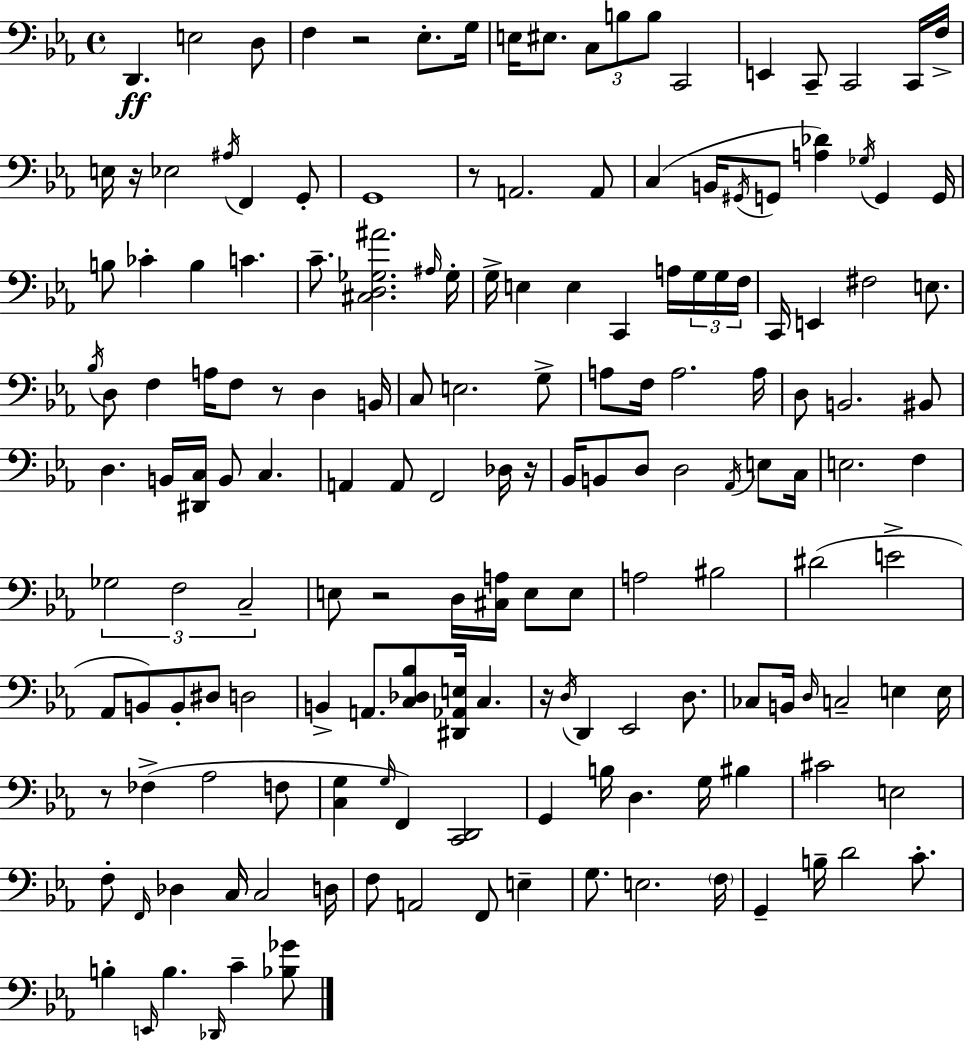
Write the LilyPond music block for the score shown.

{
  \clef bass
  \time 4/4
  \defaultTimeSignature
  \key c \minor
  d,4.\ff e2 d8 | f4 r2 ees8.-. g16 | e16 eis8. \tuplet 3/2 { c8 b8 b8 } c,2 | e,4 c,8-- c,2 c,16 f16-> | \break e16 r16 ees2 \acciaccatura { ais16 } f,4 g,8-. | g,1 | r8 a,2. a,8 | c4( b,16 \acciaccatura { gis,16 } g,8 <a des'>4) \acciaccatura { ges16 } g,4 g,16 | \break b8 ces'4-. b4 c'4. | c'8.-- <cis d ges ais'>2. \grace { ais16 } ges16-. | g16-> e4 e4 c,4 a16 \tuplet 3/2 { g16 g16 f16 } | c,16 e,4 fis2 e8. | \break \acciaccatura { bes16 } d8 f4 a16 f8 r8 d4 b,16 | c8 e2. g8-> | a8 f16 a2. a16 | d8 b,2. bis,8 | \break d4. b,16 <dis, c>16 b,8 c4. | a,4 a,8 f,2 des16 r16 | bes,16 b,8 d8 d2 \acciaccatura { aes,16 } e8 c16 | e2. f4 | \break \tuplet 3/2 { ges2 f2 c2-- } | e8 r2 d16 <cis a>16 e8 e8 | a2 bis2 | dis'2( e'2-> | \break aes,8 b,8) b,8-. dis8 d2 | b,4-> a,8. <c des bes>8 <dis, aes, e>16 c4. | r16 \acciaccatura { d16 } d,4 ees,2 d8. | ces8 b,16 \grace { d16 } c2-- e4 e16 | \break r8 fes4->( aes2 f8 | <c g>4 \grace { g16 } f,4) <c, d,>2 | g,4 b16 d4. g16 bis4 | cis'2 e2 | \break f8-. \grace { f,16 } des4 c16 c2 d16 | f8 a,2 f,8 e4-- | g8. e2. \parenthesize f16 | g,4-- b16-- d'2 c'8.-. | \break b4-. \grace { e,16 } b4. \grace { des,16 } c'4-- <bes ges'>8 | \bar "|."
}